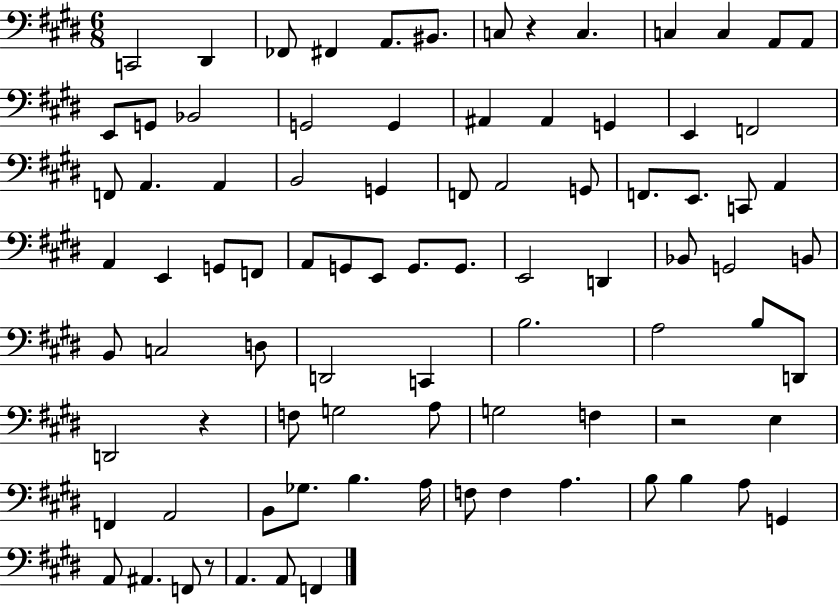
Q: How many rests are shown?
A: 4